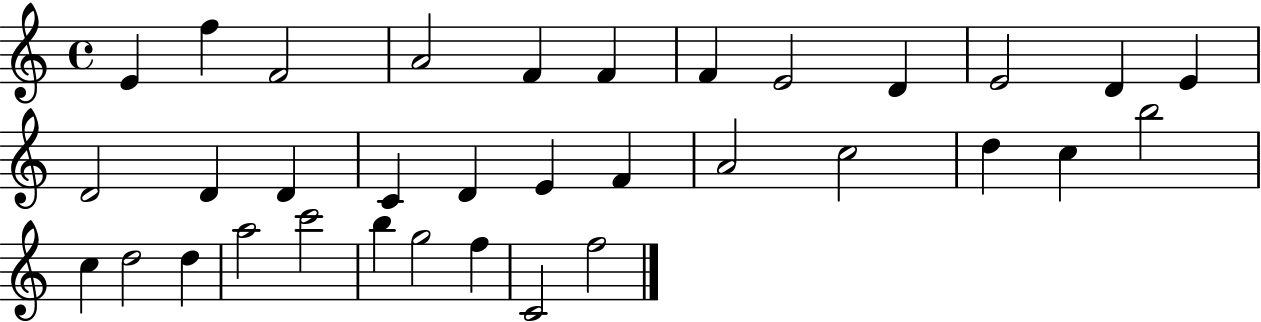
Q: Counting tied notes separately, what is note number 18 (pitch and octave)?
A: E4